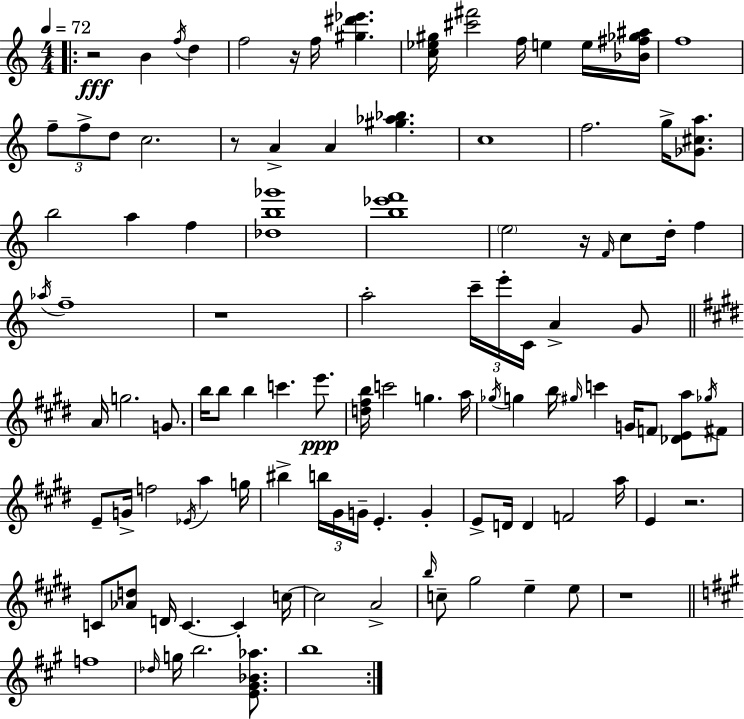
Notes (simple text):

R/h B4/q {F5/s} D5/q F5/h R/s F5/s [G#5,D#6,Eb6]/q. [C5,Eb5,G#5]/s [C#6,F#6]/h F5/s E5/q E5/s [Bb4,F#5,Gb5,A#5]/s F5/w 3(F5/e F5/e D5/e) C5/h. R/e A4/q A4/q [G#5,Ab5,Bb5]/q. C5/w F5/h. G5/s [Gb4,C#5,A5]/e. B5/h A5/q F5/q [Db5,B5,Gb6]/w [B5,Eb6,F6]/w E5/h R/s {F4/s} C5/e D5/s F5/q {Ab5/s} F5/w R/w A5/h 3(C6/s E6/s C4/s) A4/q G4/e A4/s G5/h. G4/e. B5/s B5/e B5/q C6/q. E6/e. [D5,F#5,B5]/s C6/h G5/q. A5/s {Gb5/s} G5/q B5/s {G#5/s} C6/q G4/s F4/e [Db4,E4,A5]/e {Gb5/s} F#4/e E4/e G4/s F5/h {Eb4/s} A5/q G5/s B#5/q 3(B5/s G#4/s G4/s) E4/q. G4/q E4/e D4/s D4/q F4/h A5/s E4/q R/h. C4/e [Ab4,D5]/e D4/s C4/q. C4/q C5/s C5/h A4/h {B5/s} C5/e G#5/h E5/q E5/e R/w F5/w {Db5/s} G5/s B5/h. [E4,G#4,Bb4,Ab5]/e. B5/w